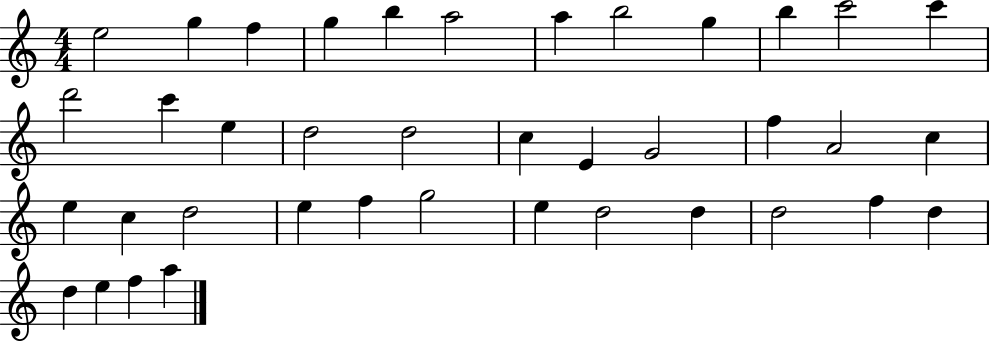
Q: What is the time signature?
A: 4/4